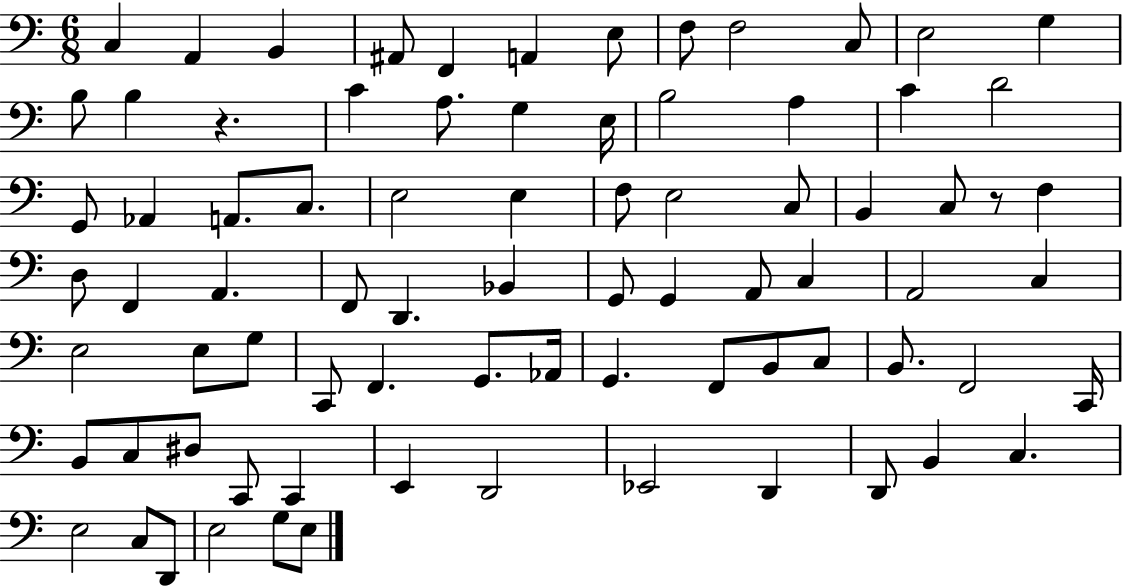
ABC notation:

X:1
T:
M:6/8
L:1/8
K:C clef=bass
C,2 A,,2 B,,2 | ^A,, F,,2 =A,,2 E, | F, F,4 C, | E,4 G,2 |
B, B,2 z3 | C2 A,3/2 G,2 E,/2 | B,4 A,2 | C2 D4 |
G,, _A,,2 =A,,3/2 C,3/2 | E,4 E,2 | F, E,4 C, | B,,2 C, z F,2 |
D, F,,2 A,,3 | F,, D,,3 _B,,2 | G,, G,,2 A,, C,2 | A,,4 C,2 |
E,4 E, G, | C,, F,,3 G,,3/2 _A,,/2 | G,,3 F,, B,, C, | B,,3/2 F,,4 C,,/2 |
B,, C, ^D, C,, C,,2 | E,,2 D,,4 | _E,,4 D,,2 | D,, B,,2 C,3 |
E,4 C, D,, | E,4 G, E, |]